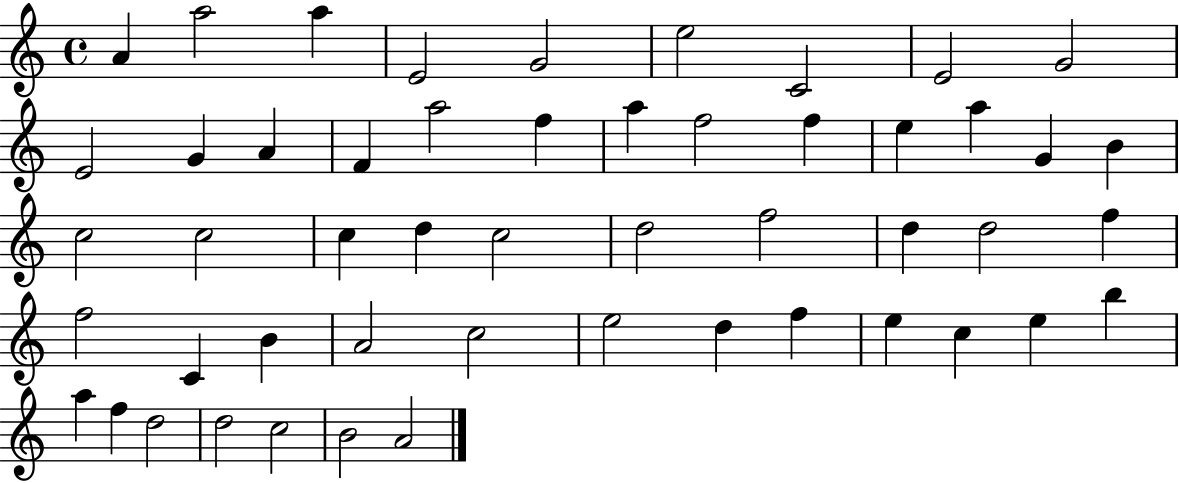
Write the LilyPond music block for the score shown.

{
  \clef treble
  \time 4/4
  \defaultTimeSignature
  \key c \major
  a'4 a''2 a''4 | e'2 g'2 | e''2 c'2 | e'2 g'2 | \break e'2 g'4 a'4 | f'4 a''2 f''4 | a''4 f''2 f''4 | e''4 a''4 g'4 b'4 | \break c''2 c''2 | c''4 d''4 c''2 | d''2 f''2 | d''4 d''2 f''4 | \break f''2 c'4 b'4 | a'2 c''2 | e''2 d''4 f''4 | e''4 c''4 e''4 b''4 | \break a''4 f''4 d''2 | d''2 c''2 | b'2 a'2 | \bar "|."
}